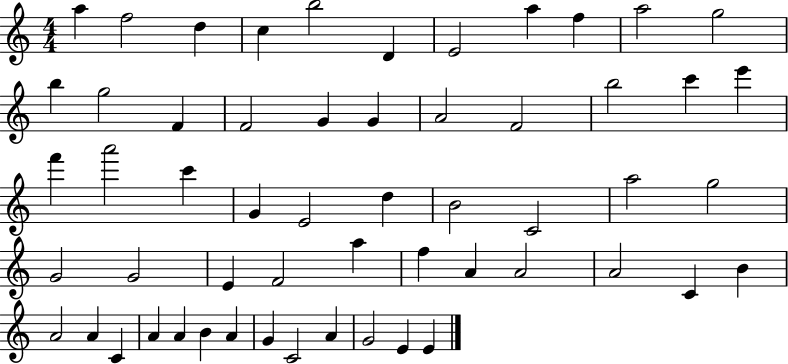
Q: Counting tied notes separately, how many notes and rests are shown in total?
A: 56